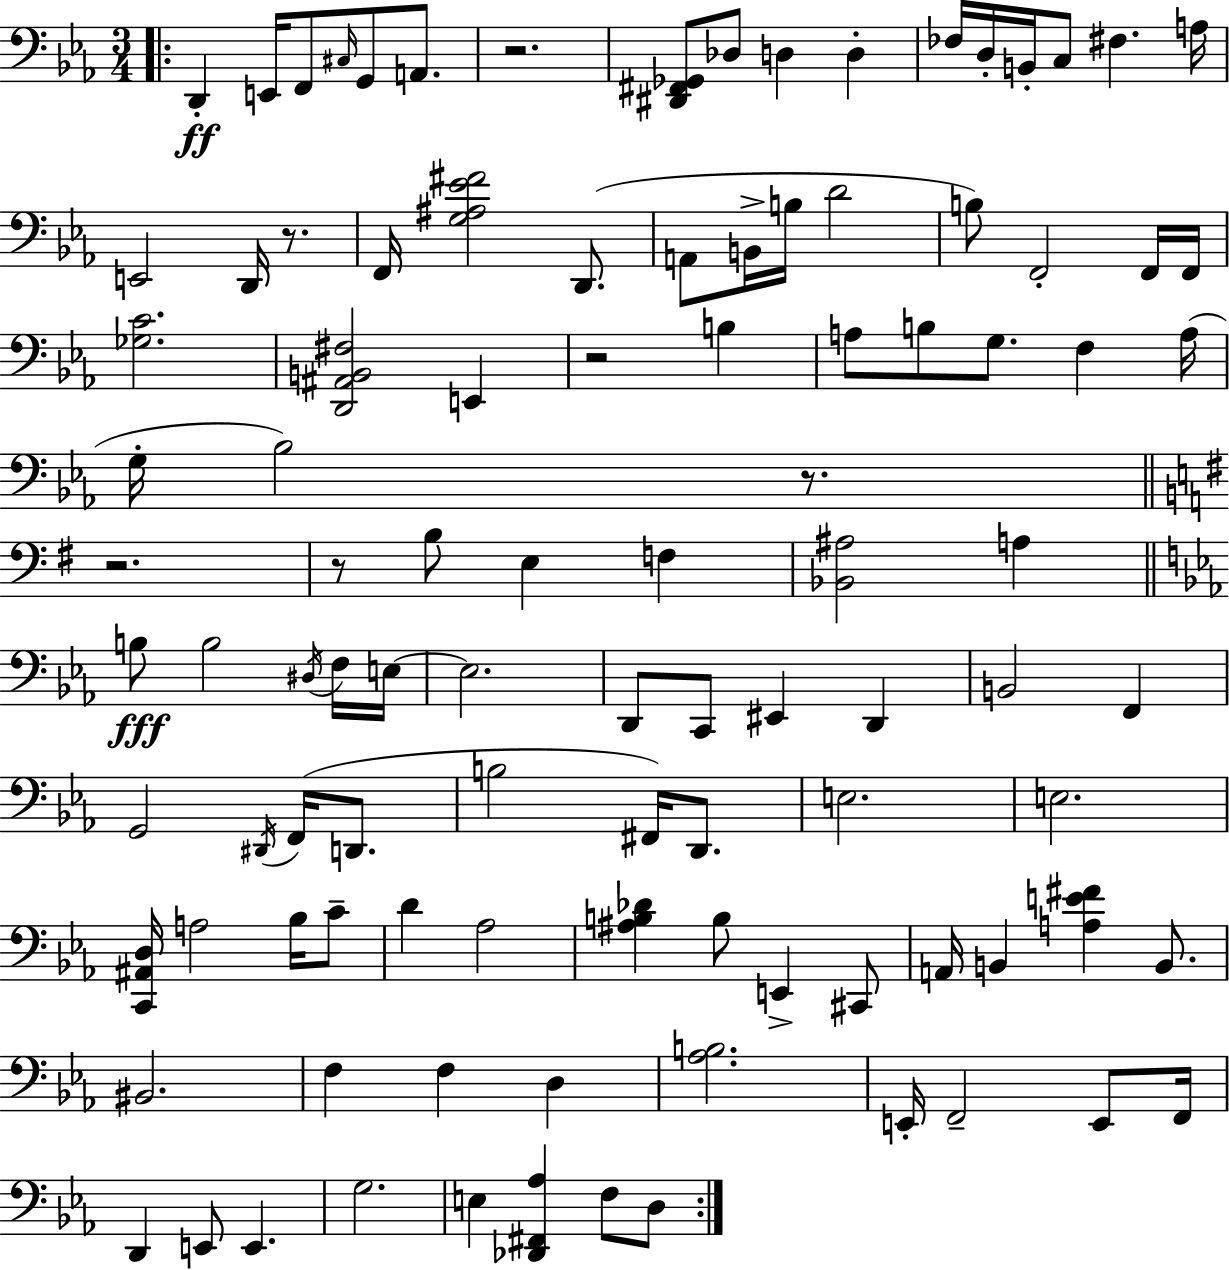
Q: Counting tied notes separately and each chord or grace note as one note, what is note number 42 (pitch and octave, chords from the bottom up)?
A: E3